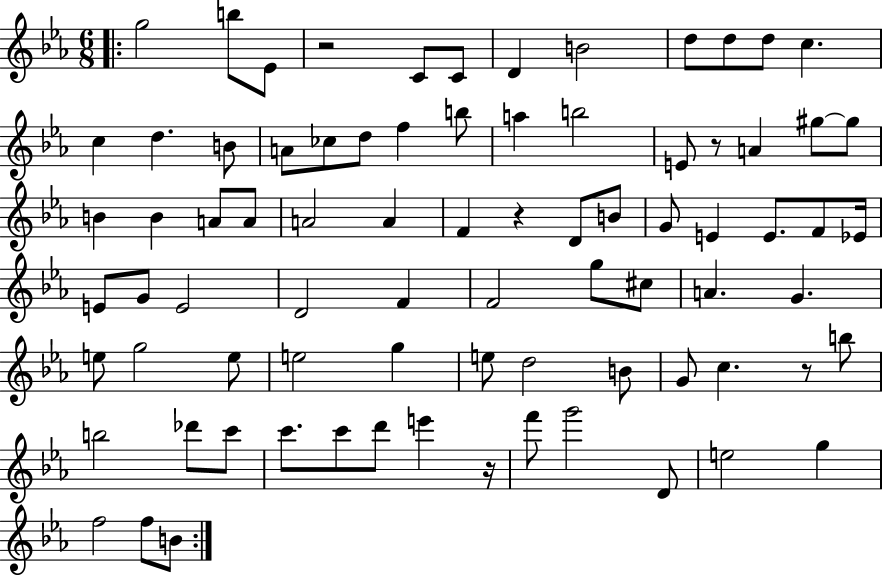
G5/h B5/e Eb4/e R/h C4/e C4/e D4/q B4/h D5/e D5/e D5/e C5/q. C5/q D5/q. B4/e A4/e Cb5/e D5/e F5/q B5/e A5/q B5/h E4/e R/e A4/q G#5/e G#5/e B4/q B4/q A4/e A4/e A4/h A4/q F4/q R/q D4/e B4/e G4/e E4/q E4/e. F4/e Eb4/s E4/e G4/e E4/h D4/h F4/q F4/h G5/e C#5/e A4/q. G4/q. E5/e G5/h E5/e E5/h G5/q E5/e D5/h B4/e G4/e C5/q. R/e B5/e B5/h Db6/e C6/e C6/e. C6/e D6/e E6/q R/s F6/e G6/h D4/e E5/h G5/q F5/h F5/e B4/e